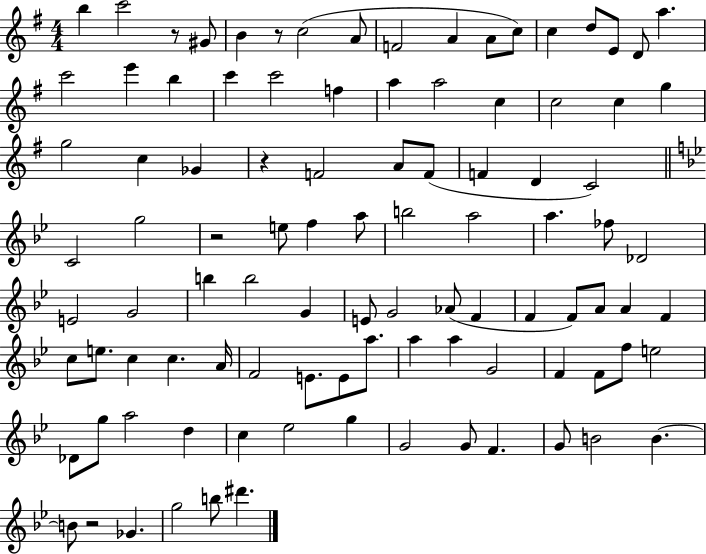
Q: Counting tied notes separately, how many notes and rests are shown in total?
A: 99